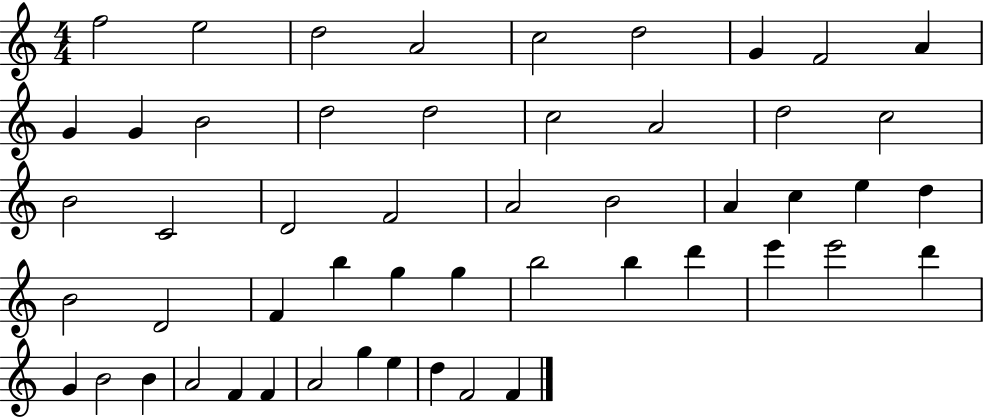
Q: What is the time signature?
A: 4/4